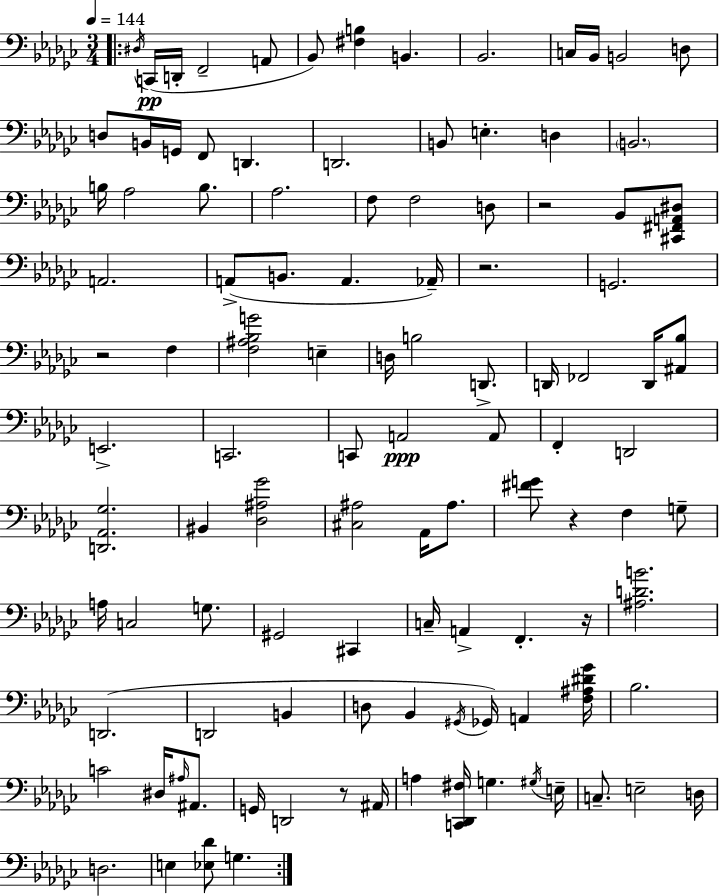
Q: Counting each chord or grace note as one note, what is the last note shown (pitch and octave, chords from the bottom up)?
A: G3